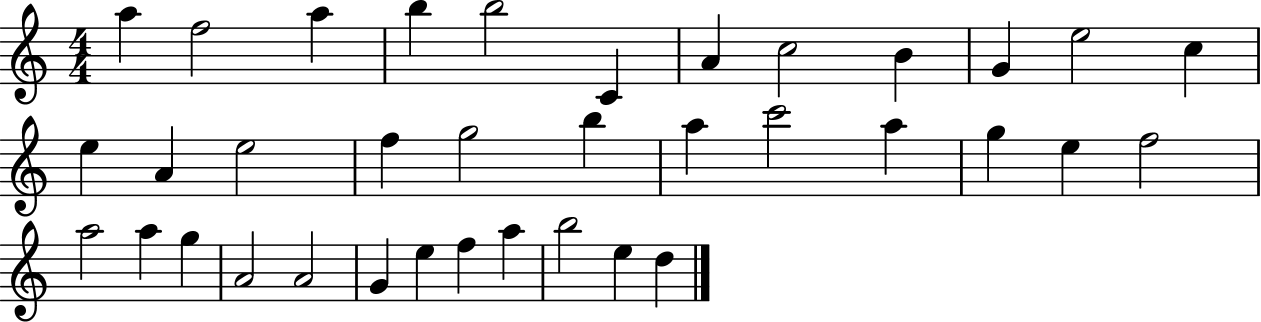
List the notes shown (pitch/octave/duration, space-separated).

A5/q F5/h A5/q B5/q B5/h C4/q A4/q C5/h B4/q G4/q E5/h C5/q E5/q A4/q E5/h F5/q G5/h B5/q A5/q C6/h A5/q G5/q E5/q F5/h A5/h A5/q G5/q A4/h A4/h G4/q E5/q F5/q A5/q B5/h E5/q D5/q